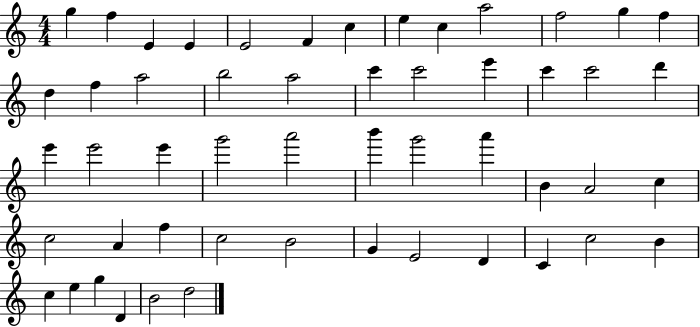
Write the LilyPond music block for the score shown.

{
  \clef treble
  \numericTimeSignature
  \time 4/4
  \key c \major
  g''4 f''4 e'4 e'4 | e'2 f'4 c''4 | e''4 c''4 a''2 | f''2 g''4 f''4 | \break d''4 f''4 a''2 | b''2 a''2 | c'''4 c'''2 e'''4 | c'''4 c'''2 d'''4 | \break e'''4 e'''2 e'''4 | g'''2 a'''2 | b'''4 g'''2 a'''4 | b'4 a'2 c''4 | \break c''2 a'4 f''4 | c''2 b'2 | g'4 e'2 d'4 | c'4 c''2 b'4 | \break c''4 e''4 g''4 d'4 | b'2 d''2 | \bar "|."
}